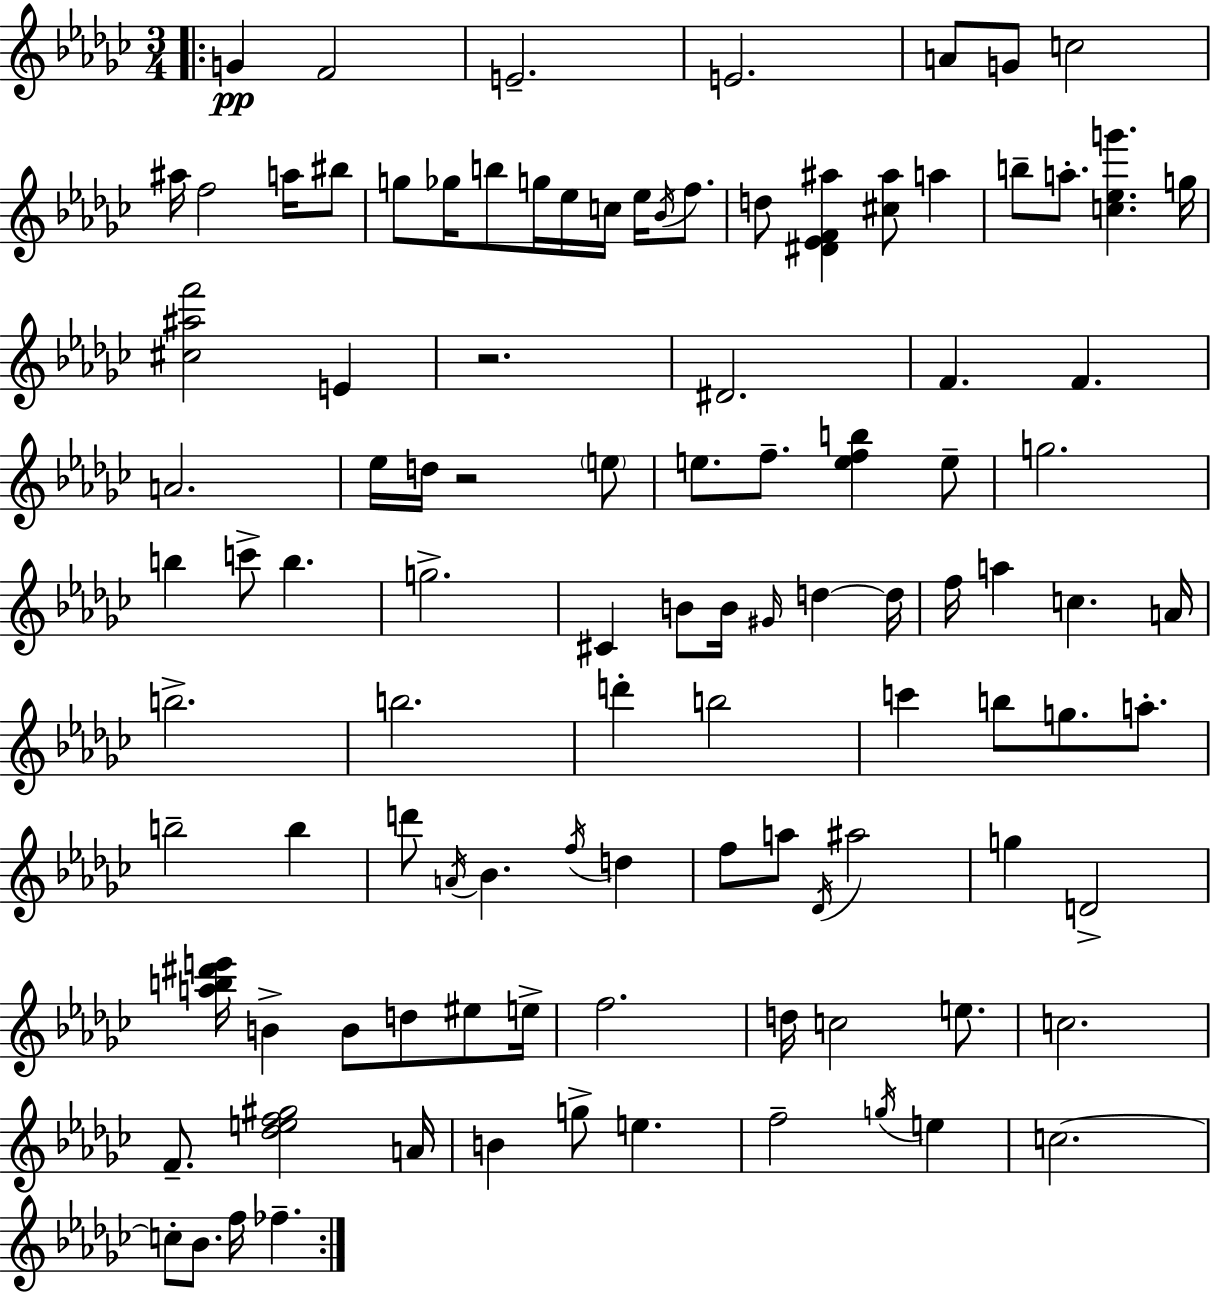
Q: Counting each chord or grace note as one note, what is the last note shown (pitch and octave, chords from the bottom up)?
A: Fb5